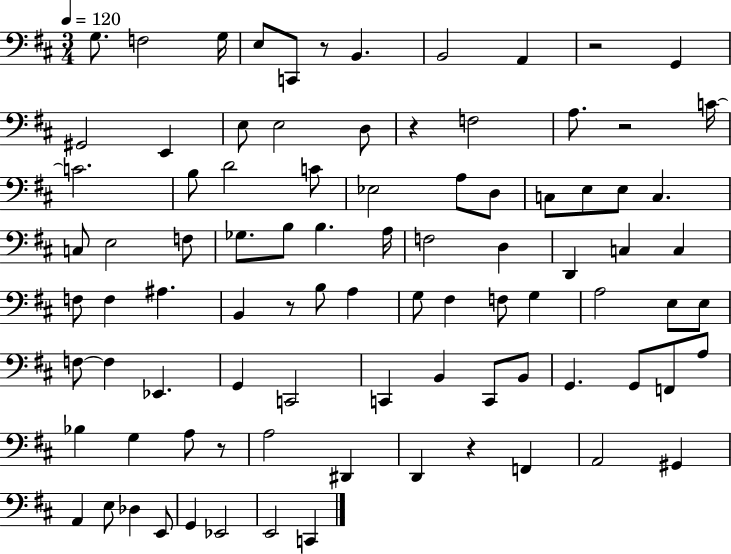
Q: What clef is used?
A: bass